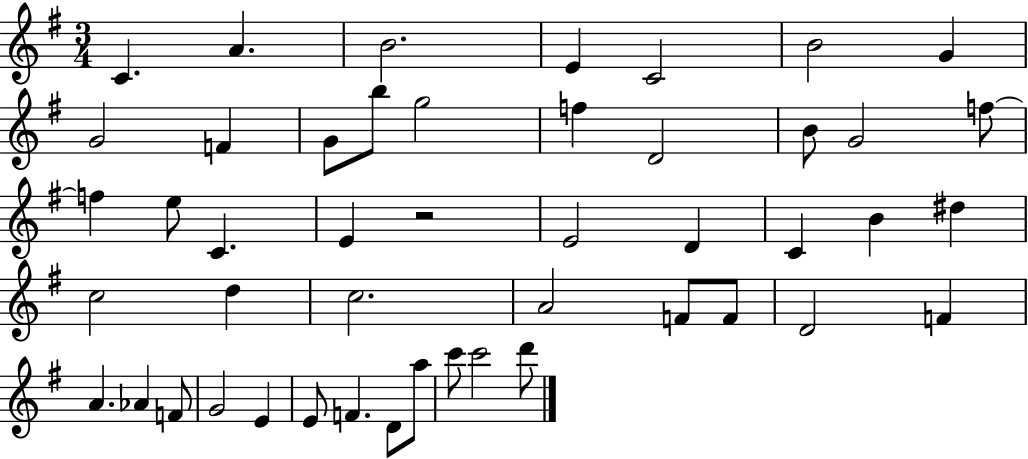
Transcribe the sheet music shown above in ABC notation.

X:1
T:
M:3/4
L:1/8
K:G
C3 A3 | B6 | E2 C4 | B4 G2 |
G4 =F2 | G b g4 | =f2 D4 | B G4 =f- |
=f2 e C3 | E2 z4 | E4 D2 | C2 B2 ^d2 |
c4 d2 | c6 | A4 =F =F | D4 =F2 |
A3 _A2 =F | G4 E2 | E =F3 D a | c' c'4 d' |]